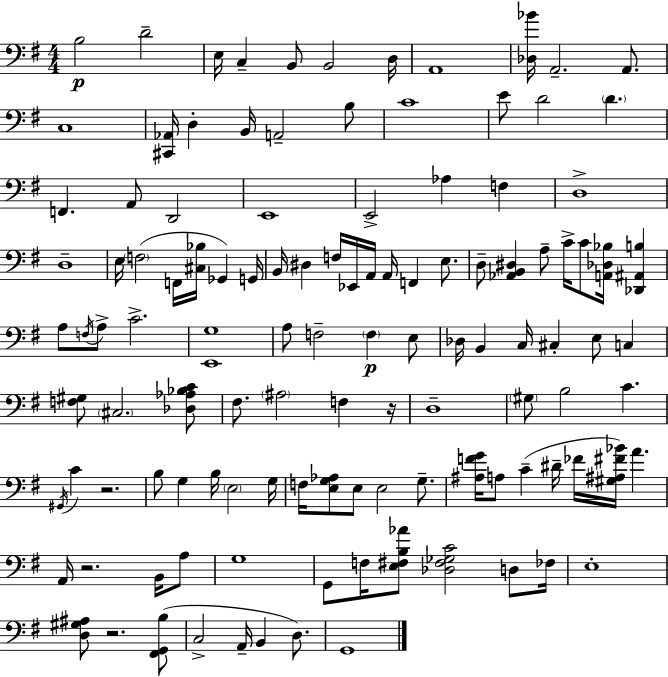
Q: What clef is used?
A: bass